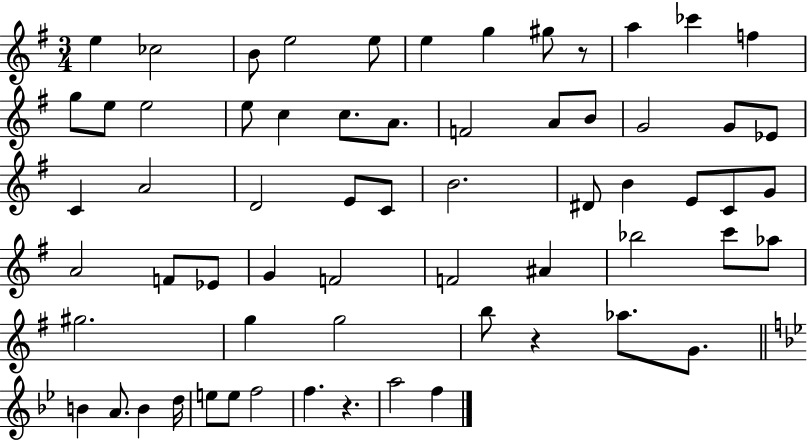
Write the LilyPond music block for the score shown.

{
  \clef treble
  \numericTimeSignature
  \time 3/4
  \key g \major
  e''4 ces''2 | b'8 e''2 e''8 | e''4 g''4 gis''8 r8 | a''4 ces'''4 f''4 | \break g''8 e''8 e''2 | e''8 c''4 c''8. a'8. | f'2 a'8 b'8 | g'2 g'8 ees'8 | \break c'4 a'2 | d'2 e'8 c'8 | b'2. | dis'8 b'4 e'8 c'8 g'8 | \break a'2 f'8 ees'8 | g'4 f'2 | f'2 ais'4 | bes''2 c'''8 aes''8 | \break gis''2. | g''4 g''2 | b''8 r4 aes''8. g'8. | \bar "||" \break \key bes \major b'4 a'8. b'4 d''16 | e''8 e''8 f''2 | f''4. r4. | a''2 f''4 | \break \bar "|."
}